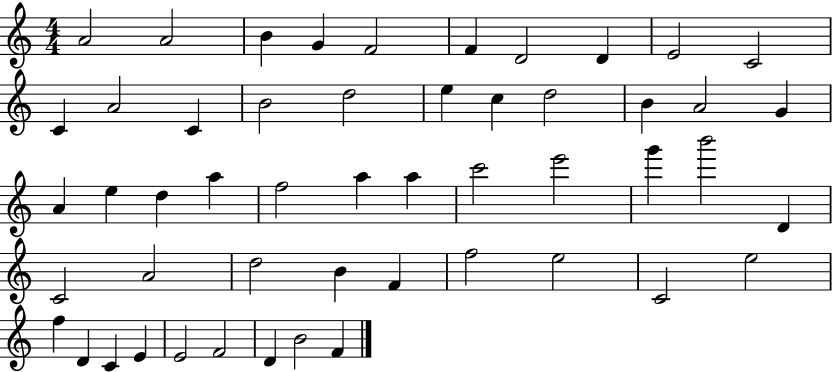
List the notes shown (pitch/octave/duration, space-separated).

A4/h A4/h B4/q G4/q F4/h F4/q D4/h D4/q E4/h C4/h C4/q A4/h C4/q B4/h D5/h E5/q C5/q D5/h B4/q A4/h G4/q A4/q E5/q D5/q A5/q F5/h A5/q A5/q C6/h E6/h G6/q B6/h D4/q C4/h A4/h D5/h B4/q F4/q F5/h E5/h C4/h E5/h F5/q D4/q C4/q E4/q E4/h F4/h D4/q B4/h F4/q